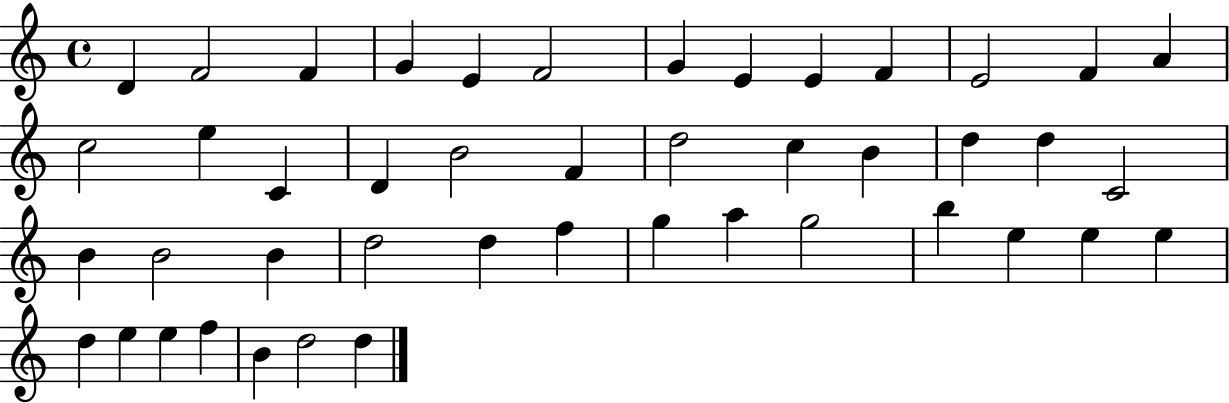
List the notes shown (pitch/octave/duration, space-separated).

D4/q F4/h F4/q G4/q E4/q F4/h G4/q E4/q E4/q F4/q E4/h F4/q A4/q C5/h E5/q C4/q D4/q B4/h F4/q D5/h C5/q B4/q D5/q D5/q C4/h B4/q B4/h B4/q D5/h D5/q F5/q G5/q A5/q G5/h B5/q E5/q E5/q E5/q D5/q E5/q E5/q F5/q B4/q D5/h D5/q